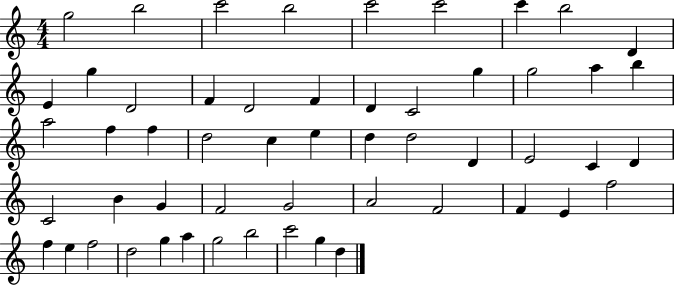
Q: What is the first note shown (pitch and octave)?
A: G5